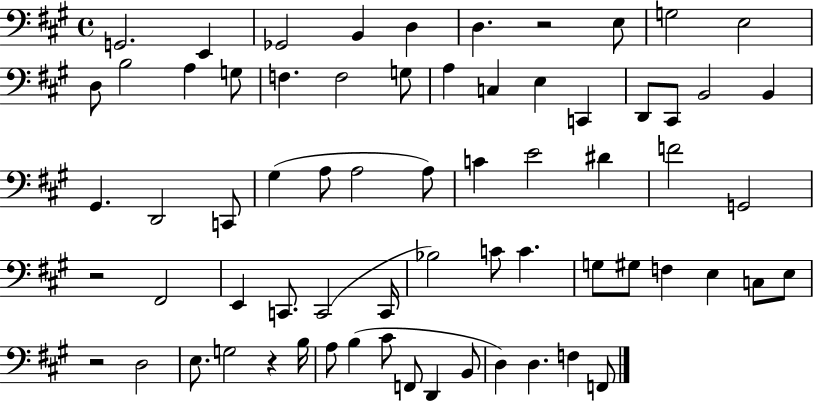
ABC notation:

X:1
T:
M:C
L:1/8
K:A clef=bass
=G,,6 E,,2 | _G,,4 B,,2 D,2 | D,3 z4 E, | =G,4 E,4 |
D, B,4 A,2 =G, | =F,3 =F,4 =G, | A,2 =C,2 E,2 =C,,2 | D,, C,, B,,4 B,,2 |
G,,3 D,,4 =C,, | (G,2 A, A,4 A,) | =C2 E4 ^D2 | =F4 =G,,4 |
z4 F,,4 | E,,2 =C,,3/2 (=C,,4 =C,,/2 | _B,4) =C =C3 | =G, ^G, =F,2 E,2 =C, E, |
z4 D,4 | E,3/2 =G,4 z2 B,/2 | A, (B,2 C =F,, D,,2 B,, | D,2) D,3 =F,2 =F,, |]